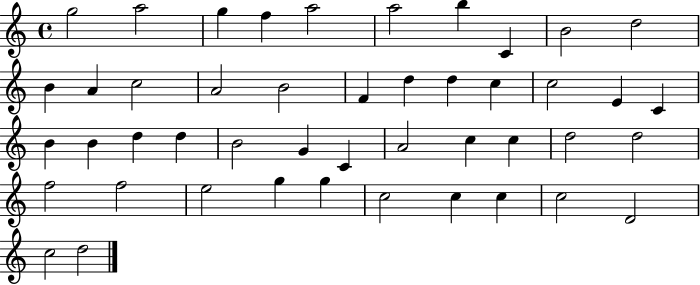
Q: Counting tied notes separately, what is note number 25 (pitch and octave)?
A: D5